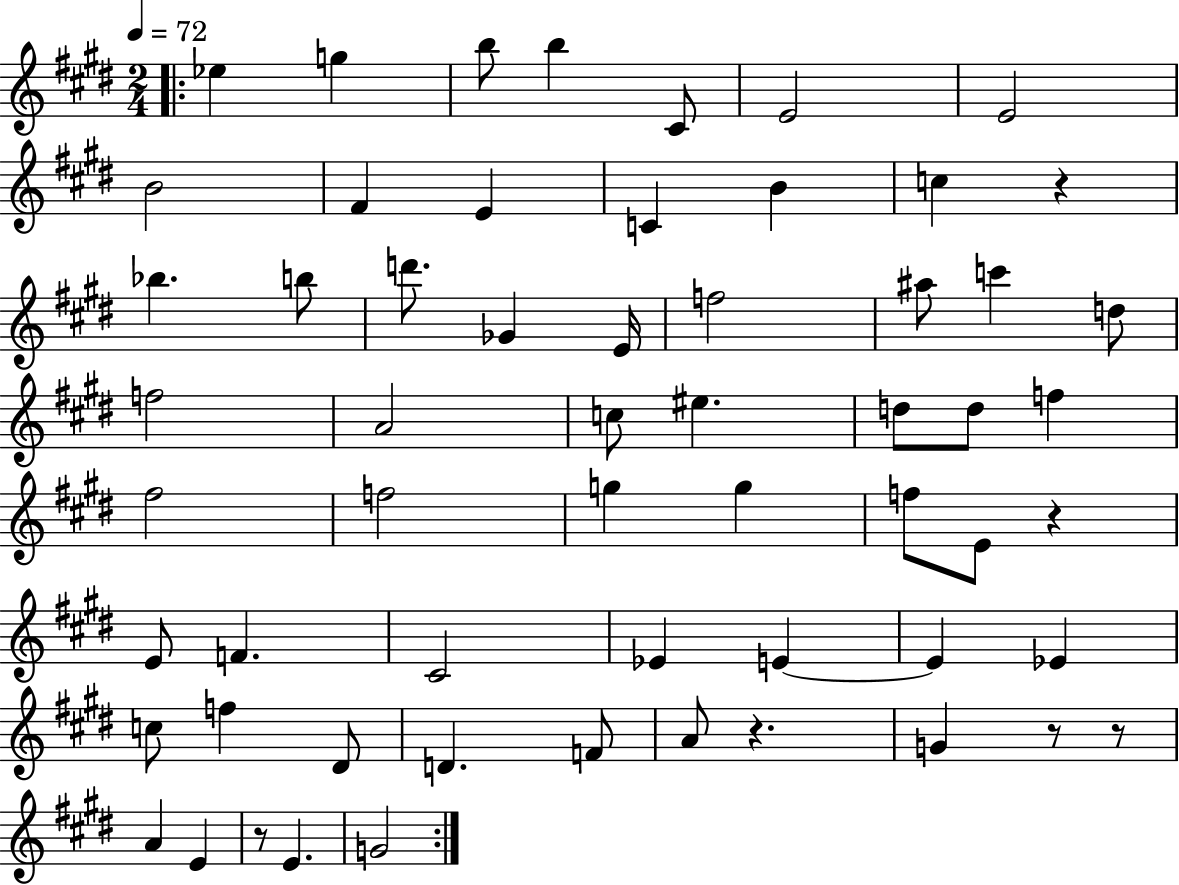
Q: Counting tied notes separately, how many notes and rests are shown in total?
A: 59